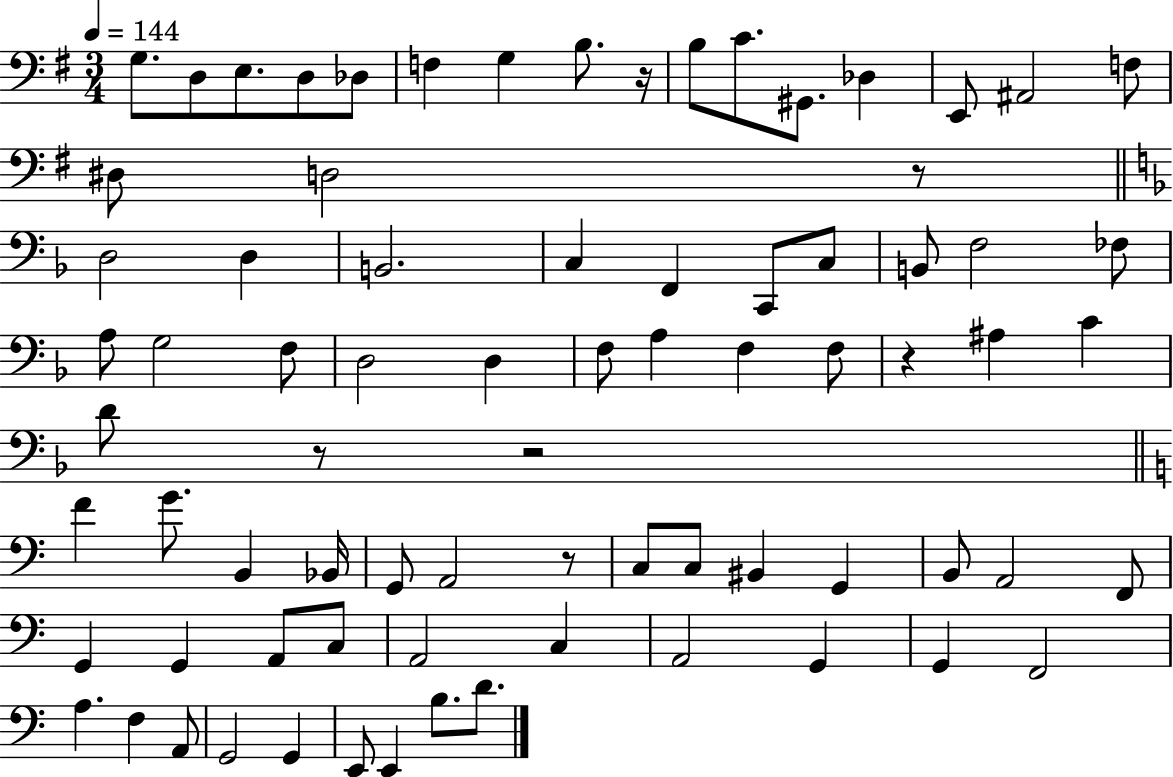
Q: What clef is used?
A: bass